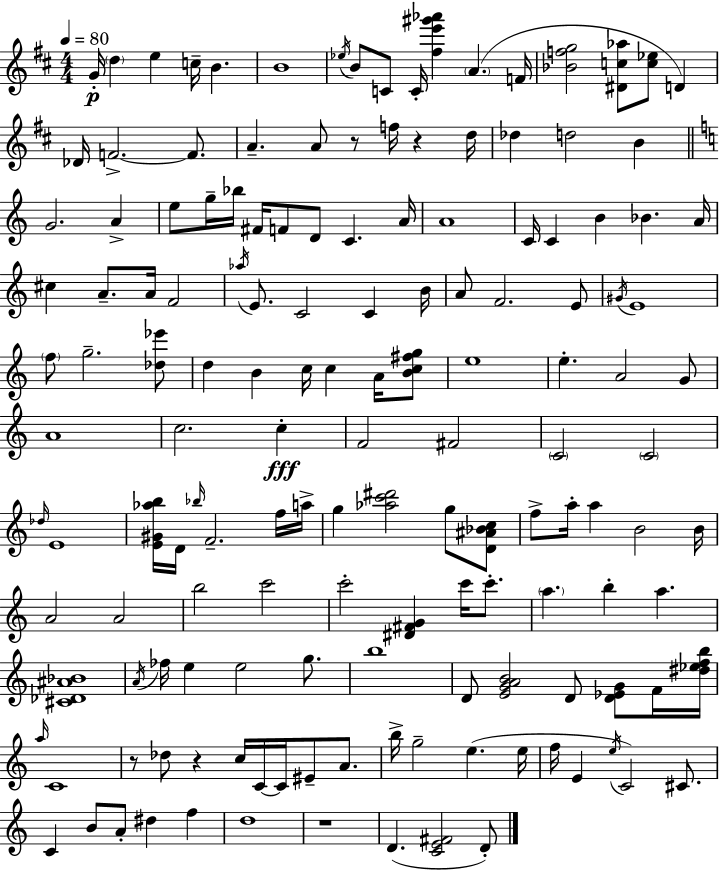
G4/s D5/q E5/q C5/s B4/q. B4/w {Eb5/s} B4/e C4/e C4/s [F#5,E6,G#6,Ab6]/q A4/q. F4/s [Bb4,F5,G5]/h [D#4,C5,Ab5]/e [C5,Eb5]/e D4/q Db4/s F4/h. F4/e. A4/q. A4/e R/e F5/s R/q D5/s Db5/q D5/h B4/q G4/h. A4/q E5/e G5/s Bb5/s F#4/s F4/e D4/e C4/q. A4/s A4/w C4/s C4/q B4/q Bb4/q. A4/s C#5/q A4/e. A4/s F4/h {Ab5/s} E4/e. C4/h C4/q B4/s A4/e F4/h. E4/e {G#4/s} E4/w F5/e G5/h. [Db5,Eb6]/e D5/q B4/q C5/s C5/q A4/s [B4,C5,F#5,G5]/e E5/w E5/q. A4/h G4/e A4/w C5/h. C5/q F4/h F#4/h C4/h C4/h {Db5/s} E4/w [E4,G#4,Ab5,B5]/s D4/s {Bb5/s} F4/h. F5/s A5/s G5/q [Ab5,C6,D#6]/h G5/e [D4,A#4,Bb4,C5]/e F5/e A5/s A5/q B4/h B4/s A4/h A4/h B5/h C6/h C6/h [D#4,F#4,G4]/q C6/s C6/e. A5/q. B5/q A5/q. [C#4,Db4,A#4,Bb4]/w {A4/s} Fb5/s E5/q E5/h G5/e. B5/w D4/e [E4,G4,A4,B4]/h D4/e [D4,Eb4,G4]/e F4/s [D#5,Eb5,F5,B5]/s {A5/s} C4/w R/e Db5/e R/q C5/s C4/s C4/s E#4/e A4/e. B5/s G5/h E5/q. E5/s F5/s E4/q {E5/s} C4/h C#4/e. C4/q B4/e A4/e D#5/q F5/q D5/w R/w D4/q. [C4,E4,F#4]/h D4/e